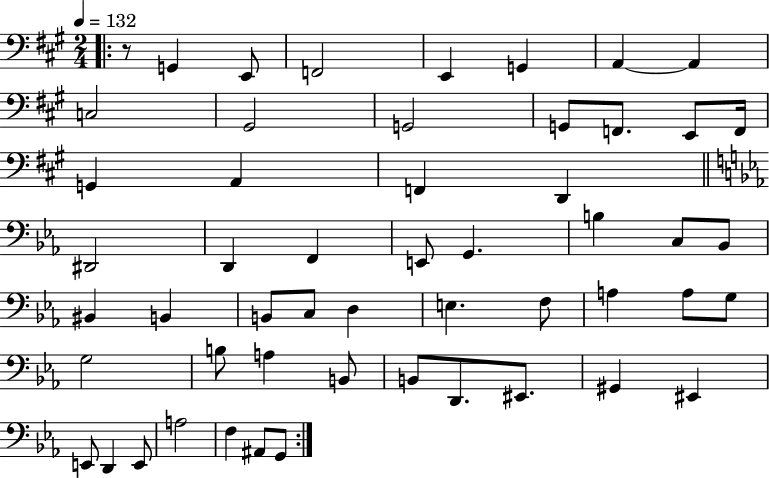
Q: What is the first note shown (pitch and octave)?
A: G2